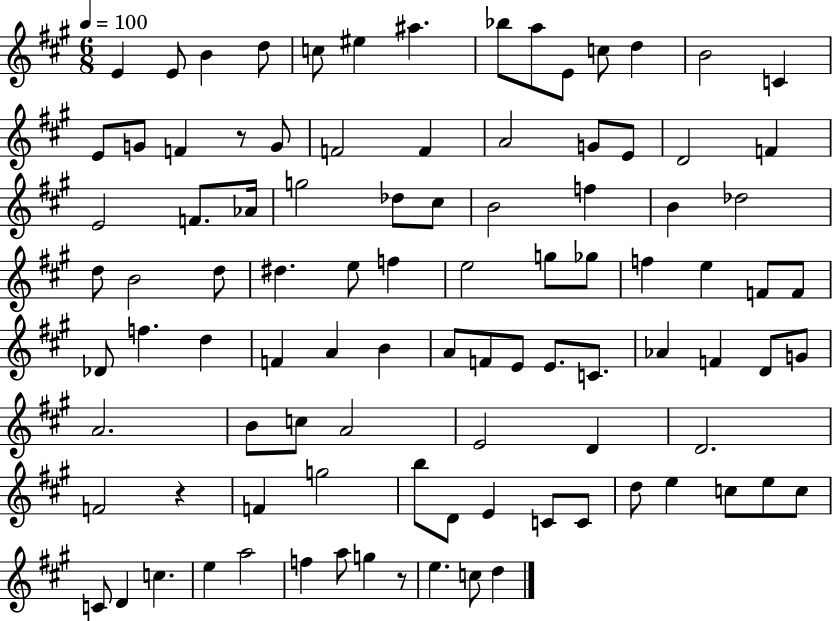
X:1
T:
M:6/8
L:1/8
Q:1/4=100
K:A
E2 E B2 d | =c ^e2 ^a3 | _b a E =c d2 | B4 =C2 |
E =G =F2 z =G | =F4 =F2 | A4 =G E | D4 =F2 |
E4 =F3/2 _A/2 | =g4 _d c | B4 =f2 | B2 _d4 |
d B4 d | ^d3 e =f2 | e4 =g _g | =f2 e2 =F =F |
_D =f3 =d2 | =F2 A2 B2 | A =F E E3/2 =C3/2 | _A2 =F2 D =G |
A6 | B =c A4 | E4 D2 | D6 |
=F4 z2 | =F2 =g4 | b D E2 =C =C | d e2 =c e =c |
=C D2 =c3 | e2 a4 | =f2 a =g2 z | e3 =c d2 |]